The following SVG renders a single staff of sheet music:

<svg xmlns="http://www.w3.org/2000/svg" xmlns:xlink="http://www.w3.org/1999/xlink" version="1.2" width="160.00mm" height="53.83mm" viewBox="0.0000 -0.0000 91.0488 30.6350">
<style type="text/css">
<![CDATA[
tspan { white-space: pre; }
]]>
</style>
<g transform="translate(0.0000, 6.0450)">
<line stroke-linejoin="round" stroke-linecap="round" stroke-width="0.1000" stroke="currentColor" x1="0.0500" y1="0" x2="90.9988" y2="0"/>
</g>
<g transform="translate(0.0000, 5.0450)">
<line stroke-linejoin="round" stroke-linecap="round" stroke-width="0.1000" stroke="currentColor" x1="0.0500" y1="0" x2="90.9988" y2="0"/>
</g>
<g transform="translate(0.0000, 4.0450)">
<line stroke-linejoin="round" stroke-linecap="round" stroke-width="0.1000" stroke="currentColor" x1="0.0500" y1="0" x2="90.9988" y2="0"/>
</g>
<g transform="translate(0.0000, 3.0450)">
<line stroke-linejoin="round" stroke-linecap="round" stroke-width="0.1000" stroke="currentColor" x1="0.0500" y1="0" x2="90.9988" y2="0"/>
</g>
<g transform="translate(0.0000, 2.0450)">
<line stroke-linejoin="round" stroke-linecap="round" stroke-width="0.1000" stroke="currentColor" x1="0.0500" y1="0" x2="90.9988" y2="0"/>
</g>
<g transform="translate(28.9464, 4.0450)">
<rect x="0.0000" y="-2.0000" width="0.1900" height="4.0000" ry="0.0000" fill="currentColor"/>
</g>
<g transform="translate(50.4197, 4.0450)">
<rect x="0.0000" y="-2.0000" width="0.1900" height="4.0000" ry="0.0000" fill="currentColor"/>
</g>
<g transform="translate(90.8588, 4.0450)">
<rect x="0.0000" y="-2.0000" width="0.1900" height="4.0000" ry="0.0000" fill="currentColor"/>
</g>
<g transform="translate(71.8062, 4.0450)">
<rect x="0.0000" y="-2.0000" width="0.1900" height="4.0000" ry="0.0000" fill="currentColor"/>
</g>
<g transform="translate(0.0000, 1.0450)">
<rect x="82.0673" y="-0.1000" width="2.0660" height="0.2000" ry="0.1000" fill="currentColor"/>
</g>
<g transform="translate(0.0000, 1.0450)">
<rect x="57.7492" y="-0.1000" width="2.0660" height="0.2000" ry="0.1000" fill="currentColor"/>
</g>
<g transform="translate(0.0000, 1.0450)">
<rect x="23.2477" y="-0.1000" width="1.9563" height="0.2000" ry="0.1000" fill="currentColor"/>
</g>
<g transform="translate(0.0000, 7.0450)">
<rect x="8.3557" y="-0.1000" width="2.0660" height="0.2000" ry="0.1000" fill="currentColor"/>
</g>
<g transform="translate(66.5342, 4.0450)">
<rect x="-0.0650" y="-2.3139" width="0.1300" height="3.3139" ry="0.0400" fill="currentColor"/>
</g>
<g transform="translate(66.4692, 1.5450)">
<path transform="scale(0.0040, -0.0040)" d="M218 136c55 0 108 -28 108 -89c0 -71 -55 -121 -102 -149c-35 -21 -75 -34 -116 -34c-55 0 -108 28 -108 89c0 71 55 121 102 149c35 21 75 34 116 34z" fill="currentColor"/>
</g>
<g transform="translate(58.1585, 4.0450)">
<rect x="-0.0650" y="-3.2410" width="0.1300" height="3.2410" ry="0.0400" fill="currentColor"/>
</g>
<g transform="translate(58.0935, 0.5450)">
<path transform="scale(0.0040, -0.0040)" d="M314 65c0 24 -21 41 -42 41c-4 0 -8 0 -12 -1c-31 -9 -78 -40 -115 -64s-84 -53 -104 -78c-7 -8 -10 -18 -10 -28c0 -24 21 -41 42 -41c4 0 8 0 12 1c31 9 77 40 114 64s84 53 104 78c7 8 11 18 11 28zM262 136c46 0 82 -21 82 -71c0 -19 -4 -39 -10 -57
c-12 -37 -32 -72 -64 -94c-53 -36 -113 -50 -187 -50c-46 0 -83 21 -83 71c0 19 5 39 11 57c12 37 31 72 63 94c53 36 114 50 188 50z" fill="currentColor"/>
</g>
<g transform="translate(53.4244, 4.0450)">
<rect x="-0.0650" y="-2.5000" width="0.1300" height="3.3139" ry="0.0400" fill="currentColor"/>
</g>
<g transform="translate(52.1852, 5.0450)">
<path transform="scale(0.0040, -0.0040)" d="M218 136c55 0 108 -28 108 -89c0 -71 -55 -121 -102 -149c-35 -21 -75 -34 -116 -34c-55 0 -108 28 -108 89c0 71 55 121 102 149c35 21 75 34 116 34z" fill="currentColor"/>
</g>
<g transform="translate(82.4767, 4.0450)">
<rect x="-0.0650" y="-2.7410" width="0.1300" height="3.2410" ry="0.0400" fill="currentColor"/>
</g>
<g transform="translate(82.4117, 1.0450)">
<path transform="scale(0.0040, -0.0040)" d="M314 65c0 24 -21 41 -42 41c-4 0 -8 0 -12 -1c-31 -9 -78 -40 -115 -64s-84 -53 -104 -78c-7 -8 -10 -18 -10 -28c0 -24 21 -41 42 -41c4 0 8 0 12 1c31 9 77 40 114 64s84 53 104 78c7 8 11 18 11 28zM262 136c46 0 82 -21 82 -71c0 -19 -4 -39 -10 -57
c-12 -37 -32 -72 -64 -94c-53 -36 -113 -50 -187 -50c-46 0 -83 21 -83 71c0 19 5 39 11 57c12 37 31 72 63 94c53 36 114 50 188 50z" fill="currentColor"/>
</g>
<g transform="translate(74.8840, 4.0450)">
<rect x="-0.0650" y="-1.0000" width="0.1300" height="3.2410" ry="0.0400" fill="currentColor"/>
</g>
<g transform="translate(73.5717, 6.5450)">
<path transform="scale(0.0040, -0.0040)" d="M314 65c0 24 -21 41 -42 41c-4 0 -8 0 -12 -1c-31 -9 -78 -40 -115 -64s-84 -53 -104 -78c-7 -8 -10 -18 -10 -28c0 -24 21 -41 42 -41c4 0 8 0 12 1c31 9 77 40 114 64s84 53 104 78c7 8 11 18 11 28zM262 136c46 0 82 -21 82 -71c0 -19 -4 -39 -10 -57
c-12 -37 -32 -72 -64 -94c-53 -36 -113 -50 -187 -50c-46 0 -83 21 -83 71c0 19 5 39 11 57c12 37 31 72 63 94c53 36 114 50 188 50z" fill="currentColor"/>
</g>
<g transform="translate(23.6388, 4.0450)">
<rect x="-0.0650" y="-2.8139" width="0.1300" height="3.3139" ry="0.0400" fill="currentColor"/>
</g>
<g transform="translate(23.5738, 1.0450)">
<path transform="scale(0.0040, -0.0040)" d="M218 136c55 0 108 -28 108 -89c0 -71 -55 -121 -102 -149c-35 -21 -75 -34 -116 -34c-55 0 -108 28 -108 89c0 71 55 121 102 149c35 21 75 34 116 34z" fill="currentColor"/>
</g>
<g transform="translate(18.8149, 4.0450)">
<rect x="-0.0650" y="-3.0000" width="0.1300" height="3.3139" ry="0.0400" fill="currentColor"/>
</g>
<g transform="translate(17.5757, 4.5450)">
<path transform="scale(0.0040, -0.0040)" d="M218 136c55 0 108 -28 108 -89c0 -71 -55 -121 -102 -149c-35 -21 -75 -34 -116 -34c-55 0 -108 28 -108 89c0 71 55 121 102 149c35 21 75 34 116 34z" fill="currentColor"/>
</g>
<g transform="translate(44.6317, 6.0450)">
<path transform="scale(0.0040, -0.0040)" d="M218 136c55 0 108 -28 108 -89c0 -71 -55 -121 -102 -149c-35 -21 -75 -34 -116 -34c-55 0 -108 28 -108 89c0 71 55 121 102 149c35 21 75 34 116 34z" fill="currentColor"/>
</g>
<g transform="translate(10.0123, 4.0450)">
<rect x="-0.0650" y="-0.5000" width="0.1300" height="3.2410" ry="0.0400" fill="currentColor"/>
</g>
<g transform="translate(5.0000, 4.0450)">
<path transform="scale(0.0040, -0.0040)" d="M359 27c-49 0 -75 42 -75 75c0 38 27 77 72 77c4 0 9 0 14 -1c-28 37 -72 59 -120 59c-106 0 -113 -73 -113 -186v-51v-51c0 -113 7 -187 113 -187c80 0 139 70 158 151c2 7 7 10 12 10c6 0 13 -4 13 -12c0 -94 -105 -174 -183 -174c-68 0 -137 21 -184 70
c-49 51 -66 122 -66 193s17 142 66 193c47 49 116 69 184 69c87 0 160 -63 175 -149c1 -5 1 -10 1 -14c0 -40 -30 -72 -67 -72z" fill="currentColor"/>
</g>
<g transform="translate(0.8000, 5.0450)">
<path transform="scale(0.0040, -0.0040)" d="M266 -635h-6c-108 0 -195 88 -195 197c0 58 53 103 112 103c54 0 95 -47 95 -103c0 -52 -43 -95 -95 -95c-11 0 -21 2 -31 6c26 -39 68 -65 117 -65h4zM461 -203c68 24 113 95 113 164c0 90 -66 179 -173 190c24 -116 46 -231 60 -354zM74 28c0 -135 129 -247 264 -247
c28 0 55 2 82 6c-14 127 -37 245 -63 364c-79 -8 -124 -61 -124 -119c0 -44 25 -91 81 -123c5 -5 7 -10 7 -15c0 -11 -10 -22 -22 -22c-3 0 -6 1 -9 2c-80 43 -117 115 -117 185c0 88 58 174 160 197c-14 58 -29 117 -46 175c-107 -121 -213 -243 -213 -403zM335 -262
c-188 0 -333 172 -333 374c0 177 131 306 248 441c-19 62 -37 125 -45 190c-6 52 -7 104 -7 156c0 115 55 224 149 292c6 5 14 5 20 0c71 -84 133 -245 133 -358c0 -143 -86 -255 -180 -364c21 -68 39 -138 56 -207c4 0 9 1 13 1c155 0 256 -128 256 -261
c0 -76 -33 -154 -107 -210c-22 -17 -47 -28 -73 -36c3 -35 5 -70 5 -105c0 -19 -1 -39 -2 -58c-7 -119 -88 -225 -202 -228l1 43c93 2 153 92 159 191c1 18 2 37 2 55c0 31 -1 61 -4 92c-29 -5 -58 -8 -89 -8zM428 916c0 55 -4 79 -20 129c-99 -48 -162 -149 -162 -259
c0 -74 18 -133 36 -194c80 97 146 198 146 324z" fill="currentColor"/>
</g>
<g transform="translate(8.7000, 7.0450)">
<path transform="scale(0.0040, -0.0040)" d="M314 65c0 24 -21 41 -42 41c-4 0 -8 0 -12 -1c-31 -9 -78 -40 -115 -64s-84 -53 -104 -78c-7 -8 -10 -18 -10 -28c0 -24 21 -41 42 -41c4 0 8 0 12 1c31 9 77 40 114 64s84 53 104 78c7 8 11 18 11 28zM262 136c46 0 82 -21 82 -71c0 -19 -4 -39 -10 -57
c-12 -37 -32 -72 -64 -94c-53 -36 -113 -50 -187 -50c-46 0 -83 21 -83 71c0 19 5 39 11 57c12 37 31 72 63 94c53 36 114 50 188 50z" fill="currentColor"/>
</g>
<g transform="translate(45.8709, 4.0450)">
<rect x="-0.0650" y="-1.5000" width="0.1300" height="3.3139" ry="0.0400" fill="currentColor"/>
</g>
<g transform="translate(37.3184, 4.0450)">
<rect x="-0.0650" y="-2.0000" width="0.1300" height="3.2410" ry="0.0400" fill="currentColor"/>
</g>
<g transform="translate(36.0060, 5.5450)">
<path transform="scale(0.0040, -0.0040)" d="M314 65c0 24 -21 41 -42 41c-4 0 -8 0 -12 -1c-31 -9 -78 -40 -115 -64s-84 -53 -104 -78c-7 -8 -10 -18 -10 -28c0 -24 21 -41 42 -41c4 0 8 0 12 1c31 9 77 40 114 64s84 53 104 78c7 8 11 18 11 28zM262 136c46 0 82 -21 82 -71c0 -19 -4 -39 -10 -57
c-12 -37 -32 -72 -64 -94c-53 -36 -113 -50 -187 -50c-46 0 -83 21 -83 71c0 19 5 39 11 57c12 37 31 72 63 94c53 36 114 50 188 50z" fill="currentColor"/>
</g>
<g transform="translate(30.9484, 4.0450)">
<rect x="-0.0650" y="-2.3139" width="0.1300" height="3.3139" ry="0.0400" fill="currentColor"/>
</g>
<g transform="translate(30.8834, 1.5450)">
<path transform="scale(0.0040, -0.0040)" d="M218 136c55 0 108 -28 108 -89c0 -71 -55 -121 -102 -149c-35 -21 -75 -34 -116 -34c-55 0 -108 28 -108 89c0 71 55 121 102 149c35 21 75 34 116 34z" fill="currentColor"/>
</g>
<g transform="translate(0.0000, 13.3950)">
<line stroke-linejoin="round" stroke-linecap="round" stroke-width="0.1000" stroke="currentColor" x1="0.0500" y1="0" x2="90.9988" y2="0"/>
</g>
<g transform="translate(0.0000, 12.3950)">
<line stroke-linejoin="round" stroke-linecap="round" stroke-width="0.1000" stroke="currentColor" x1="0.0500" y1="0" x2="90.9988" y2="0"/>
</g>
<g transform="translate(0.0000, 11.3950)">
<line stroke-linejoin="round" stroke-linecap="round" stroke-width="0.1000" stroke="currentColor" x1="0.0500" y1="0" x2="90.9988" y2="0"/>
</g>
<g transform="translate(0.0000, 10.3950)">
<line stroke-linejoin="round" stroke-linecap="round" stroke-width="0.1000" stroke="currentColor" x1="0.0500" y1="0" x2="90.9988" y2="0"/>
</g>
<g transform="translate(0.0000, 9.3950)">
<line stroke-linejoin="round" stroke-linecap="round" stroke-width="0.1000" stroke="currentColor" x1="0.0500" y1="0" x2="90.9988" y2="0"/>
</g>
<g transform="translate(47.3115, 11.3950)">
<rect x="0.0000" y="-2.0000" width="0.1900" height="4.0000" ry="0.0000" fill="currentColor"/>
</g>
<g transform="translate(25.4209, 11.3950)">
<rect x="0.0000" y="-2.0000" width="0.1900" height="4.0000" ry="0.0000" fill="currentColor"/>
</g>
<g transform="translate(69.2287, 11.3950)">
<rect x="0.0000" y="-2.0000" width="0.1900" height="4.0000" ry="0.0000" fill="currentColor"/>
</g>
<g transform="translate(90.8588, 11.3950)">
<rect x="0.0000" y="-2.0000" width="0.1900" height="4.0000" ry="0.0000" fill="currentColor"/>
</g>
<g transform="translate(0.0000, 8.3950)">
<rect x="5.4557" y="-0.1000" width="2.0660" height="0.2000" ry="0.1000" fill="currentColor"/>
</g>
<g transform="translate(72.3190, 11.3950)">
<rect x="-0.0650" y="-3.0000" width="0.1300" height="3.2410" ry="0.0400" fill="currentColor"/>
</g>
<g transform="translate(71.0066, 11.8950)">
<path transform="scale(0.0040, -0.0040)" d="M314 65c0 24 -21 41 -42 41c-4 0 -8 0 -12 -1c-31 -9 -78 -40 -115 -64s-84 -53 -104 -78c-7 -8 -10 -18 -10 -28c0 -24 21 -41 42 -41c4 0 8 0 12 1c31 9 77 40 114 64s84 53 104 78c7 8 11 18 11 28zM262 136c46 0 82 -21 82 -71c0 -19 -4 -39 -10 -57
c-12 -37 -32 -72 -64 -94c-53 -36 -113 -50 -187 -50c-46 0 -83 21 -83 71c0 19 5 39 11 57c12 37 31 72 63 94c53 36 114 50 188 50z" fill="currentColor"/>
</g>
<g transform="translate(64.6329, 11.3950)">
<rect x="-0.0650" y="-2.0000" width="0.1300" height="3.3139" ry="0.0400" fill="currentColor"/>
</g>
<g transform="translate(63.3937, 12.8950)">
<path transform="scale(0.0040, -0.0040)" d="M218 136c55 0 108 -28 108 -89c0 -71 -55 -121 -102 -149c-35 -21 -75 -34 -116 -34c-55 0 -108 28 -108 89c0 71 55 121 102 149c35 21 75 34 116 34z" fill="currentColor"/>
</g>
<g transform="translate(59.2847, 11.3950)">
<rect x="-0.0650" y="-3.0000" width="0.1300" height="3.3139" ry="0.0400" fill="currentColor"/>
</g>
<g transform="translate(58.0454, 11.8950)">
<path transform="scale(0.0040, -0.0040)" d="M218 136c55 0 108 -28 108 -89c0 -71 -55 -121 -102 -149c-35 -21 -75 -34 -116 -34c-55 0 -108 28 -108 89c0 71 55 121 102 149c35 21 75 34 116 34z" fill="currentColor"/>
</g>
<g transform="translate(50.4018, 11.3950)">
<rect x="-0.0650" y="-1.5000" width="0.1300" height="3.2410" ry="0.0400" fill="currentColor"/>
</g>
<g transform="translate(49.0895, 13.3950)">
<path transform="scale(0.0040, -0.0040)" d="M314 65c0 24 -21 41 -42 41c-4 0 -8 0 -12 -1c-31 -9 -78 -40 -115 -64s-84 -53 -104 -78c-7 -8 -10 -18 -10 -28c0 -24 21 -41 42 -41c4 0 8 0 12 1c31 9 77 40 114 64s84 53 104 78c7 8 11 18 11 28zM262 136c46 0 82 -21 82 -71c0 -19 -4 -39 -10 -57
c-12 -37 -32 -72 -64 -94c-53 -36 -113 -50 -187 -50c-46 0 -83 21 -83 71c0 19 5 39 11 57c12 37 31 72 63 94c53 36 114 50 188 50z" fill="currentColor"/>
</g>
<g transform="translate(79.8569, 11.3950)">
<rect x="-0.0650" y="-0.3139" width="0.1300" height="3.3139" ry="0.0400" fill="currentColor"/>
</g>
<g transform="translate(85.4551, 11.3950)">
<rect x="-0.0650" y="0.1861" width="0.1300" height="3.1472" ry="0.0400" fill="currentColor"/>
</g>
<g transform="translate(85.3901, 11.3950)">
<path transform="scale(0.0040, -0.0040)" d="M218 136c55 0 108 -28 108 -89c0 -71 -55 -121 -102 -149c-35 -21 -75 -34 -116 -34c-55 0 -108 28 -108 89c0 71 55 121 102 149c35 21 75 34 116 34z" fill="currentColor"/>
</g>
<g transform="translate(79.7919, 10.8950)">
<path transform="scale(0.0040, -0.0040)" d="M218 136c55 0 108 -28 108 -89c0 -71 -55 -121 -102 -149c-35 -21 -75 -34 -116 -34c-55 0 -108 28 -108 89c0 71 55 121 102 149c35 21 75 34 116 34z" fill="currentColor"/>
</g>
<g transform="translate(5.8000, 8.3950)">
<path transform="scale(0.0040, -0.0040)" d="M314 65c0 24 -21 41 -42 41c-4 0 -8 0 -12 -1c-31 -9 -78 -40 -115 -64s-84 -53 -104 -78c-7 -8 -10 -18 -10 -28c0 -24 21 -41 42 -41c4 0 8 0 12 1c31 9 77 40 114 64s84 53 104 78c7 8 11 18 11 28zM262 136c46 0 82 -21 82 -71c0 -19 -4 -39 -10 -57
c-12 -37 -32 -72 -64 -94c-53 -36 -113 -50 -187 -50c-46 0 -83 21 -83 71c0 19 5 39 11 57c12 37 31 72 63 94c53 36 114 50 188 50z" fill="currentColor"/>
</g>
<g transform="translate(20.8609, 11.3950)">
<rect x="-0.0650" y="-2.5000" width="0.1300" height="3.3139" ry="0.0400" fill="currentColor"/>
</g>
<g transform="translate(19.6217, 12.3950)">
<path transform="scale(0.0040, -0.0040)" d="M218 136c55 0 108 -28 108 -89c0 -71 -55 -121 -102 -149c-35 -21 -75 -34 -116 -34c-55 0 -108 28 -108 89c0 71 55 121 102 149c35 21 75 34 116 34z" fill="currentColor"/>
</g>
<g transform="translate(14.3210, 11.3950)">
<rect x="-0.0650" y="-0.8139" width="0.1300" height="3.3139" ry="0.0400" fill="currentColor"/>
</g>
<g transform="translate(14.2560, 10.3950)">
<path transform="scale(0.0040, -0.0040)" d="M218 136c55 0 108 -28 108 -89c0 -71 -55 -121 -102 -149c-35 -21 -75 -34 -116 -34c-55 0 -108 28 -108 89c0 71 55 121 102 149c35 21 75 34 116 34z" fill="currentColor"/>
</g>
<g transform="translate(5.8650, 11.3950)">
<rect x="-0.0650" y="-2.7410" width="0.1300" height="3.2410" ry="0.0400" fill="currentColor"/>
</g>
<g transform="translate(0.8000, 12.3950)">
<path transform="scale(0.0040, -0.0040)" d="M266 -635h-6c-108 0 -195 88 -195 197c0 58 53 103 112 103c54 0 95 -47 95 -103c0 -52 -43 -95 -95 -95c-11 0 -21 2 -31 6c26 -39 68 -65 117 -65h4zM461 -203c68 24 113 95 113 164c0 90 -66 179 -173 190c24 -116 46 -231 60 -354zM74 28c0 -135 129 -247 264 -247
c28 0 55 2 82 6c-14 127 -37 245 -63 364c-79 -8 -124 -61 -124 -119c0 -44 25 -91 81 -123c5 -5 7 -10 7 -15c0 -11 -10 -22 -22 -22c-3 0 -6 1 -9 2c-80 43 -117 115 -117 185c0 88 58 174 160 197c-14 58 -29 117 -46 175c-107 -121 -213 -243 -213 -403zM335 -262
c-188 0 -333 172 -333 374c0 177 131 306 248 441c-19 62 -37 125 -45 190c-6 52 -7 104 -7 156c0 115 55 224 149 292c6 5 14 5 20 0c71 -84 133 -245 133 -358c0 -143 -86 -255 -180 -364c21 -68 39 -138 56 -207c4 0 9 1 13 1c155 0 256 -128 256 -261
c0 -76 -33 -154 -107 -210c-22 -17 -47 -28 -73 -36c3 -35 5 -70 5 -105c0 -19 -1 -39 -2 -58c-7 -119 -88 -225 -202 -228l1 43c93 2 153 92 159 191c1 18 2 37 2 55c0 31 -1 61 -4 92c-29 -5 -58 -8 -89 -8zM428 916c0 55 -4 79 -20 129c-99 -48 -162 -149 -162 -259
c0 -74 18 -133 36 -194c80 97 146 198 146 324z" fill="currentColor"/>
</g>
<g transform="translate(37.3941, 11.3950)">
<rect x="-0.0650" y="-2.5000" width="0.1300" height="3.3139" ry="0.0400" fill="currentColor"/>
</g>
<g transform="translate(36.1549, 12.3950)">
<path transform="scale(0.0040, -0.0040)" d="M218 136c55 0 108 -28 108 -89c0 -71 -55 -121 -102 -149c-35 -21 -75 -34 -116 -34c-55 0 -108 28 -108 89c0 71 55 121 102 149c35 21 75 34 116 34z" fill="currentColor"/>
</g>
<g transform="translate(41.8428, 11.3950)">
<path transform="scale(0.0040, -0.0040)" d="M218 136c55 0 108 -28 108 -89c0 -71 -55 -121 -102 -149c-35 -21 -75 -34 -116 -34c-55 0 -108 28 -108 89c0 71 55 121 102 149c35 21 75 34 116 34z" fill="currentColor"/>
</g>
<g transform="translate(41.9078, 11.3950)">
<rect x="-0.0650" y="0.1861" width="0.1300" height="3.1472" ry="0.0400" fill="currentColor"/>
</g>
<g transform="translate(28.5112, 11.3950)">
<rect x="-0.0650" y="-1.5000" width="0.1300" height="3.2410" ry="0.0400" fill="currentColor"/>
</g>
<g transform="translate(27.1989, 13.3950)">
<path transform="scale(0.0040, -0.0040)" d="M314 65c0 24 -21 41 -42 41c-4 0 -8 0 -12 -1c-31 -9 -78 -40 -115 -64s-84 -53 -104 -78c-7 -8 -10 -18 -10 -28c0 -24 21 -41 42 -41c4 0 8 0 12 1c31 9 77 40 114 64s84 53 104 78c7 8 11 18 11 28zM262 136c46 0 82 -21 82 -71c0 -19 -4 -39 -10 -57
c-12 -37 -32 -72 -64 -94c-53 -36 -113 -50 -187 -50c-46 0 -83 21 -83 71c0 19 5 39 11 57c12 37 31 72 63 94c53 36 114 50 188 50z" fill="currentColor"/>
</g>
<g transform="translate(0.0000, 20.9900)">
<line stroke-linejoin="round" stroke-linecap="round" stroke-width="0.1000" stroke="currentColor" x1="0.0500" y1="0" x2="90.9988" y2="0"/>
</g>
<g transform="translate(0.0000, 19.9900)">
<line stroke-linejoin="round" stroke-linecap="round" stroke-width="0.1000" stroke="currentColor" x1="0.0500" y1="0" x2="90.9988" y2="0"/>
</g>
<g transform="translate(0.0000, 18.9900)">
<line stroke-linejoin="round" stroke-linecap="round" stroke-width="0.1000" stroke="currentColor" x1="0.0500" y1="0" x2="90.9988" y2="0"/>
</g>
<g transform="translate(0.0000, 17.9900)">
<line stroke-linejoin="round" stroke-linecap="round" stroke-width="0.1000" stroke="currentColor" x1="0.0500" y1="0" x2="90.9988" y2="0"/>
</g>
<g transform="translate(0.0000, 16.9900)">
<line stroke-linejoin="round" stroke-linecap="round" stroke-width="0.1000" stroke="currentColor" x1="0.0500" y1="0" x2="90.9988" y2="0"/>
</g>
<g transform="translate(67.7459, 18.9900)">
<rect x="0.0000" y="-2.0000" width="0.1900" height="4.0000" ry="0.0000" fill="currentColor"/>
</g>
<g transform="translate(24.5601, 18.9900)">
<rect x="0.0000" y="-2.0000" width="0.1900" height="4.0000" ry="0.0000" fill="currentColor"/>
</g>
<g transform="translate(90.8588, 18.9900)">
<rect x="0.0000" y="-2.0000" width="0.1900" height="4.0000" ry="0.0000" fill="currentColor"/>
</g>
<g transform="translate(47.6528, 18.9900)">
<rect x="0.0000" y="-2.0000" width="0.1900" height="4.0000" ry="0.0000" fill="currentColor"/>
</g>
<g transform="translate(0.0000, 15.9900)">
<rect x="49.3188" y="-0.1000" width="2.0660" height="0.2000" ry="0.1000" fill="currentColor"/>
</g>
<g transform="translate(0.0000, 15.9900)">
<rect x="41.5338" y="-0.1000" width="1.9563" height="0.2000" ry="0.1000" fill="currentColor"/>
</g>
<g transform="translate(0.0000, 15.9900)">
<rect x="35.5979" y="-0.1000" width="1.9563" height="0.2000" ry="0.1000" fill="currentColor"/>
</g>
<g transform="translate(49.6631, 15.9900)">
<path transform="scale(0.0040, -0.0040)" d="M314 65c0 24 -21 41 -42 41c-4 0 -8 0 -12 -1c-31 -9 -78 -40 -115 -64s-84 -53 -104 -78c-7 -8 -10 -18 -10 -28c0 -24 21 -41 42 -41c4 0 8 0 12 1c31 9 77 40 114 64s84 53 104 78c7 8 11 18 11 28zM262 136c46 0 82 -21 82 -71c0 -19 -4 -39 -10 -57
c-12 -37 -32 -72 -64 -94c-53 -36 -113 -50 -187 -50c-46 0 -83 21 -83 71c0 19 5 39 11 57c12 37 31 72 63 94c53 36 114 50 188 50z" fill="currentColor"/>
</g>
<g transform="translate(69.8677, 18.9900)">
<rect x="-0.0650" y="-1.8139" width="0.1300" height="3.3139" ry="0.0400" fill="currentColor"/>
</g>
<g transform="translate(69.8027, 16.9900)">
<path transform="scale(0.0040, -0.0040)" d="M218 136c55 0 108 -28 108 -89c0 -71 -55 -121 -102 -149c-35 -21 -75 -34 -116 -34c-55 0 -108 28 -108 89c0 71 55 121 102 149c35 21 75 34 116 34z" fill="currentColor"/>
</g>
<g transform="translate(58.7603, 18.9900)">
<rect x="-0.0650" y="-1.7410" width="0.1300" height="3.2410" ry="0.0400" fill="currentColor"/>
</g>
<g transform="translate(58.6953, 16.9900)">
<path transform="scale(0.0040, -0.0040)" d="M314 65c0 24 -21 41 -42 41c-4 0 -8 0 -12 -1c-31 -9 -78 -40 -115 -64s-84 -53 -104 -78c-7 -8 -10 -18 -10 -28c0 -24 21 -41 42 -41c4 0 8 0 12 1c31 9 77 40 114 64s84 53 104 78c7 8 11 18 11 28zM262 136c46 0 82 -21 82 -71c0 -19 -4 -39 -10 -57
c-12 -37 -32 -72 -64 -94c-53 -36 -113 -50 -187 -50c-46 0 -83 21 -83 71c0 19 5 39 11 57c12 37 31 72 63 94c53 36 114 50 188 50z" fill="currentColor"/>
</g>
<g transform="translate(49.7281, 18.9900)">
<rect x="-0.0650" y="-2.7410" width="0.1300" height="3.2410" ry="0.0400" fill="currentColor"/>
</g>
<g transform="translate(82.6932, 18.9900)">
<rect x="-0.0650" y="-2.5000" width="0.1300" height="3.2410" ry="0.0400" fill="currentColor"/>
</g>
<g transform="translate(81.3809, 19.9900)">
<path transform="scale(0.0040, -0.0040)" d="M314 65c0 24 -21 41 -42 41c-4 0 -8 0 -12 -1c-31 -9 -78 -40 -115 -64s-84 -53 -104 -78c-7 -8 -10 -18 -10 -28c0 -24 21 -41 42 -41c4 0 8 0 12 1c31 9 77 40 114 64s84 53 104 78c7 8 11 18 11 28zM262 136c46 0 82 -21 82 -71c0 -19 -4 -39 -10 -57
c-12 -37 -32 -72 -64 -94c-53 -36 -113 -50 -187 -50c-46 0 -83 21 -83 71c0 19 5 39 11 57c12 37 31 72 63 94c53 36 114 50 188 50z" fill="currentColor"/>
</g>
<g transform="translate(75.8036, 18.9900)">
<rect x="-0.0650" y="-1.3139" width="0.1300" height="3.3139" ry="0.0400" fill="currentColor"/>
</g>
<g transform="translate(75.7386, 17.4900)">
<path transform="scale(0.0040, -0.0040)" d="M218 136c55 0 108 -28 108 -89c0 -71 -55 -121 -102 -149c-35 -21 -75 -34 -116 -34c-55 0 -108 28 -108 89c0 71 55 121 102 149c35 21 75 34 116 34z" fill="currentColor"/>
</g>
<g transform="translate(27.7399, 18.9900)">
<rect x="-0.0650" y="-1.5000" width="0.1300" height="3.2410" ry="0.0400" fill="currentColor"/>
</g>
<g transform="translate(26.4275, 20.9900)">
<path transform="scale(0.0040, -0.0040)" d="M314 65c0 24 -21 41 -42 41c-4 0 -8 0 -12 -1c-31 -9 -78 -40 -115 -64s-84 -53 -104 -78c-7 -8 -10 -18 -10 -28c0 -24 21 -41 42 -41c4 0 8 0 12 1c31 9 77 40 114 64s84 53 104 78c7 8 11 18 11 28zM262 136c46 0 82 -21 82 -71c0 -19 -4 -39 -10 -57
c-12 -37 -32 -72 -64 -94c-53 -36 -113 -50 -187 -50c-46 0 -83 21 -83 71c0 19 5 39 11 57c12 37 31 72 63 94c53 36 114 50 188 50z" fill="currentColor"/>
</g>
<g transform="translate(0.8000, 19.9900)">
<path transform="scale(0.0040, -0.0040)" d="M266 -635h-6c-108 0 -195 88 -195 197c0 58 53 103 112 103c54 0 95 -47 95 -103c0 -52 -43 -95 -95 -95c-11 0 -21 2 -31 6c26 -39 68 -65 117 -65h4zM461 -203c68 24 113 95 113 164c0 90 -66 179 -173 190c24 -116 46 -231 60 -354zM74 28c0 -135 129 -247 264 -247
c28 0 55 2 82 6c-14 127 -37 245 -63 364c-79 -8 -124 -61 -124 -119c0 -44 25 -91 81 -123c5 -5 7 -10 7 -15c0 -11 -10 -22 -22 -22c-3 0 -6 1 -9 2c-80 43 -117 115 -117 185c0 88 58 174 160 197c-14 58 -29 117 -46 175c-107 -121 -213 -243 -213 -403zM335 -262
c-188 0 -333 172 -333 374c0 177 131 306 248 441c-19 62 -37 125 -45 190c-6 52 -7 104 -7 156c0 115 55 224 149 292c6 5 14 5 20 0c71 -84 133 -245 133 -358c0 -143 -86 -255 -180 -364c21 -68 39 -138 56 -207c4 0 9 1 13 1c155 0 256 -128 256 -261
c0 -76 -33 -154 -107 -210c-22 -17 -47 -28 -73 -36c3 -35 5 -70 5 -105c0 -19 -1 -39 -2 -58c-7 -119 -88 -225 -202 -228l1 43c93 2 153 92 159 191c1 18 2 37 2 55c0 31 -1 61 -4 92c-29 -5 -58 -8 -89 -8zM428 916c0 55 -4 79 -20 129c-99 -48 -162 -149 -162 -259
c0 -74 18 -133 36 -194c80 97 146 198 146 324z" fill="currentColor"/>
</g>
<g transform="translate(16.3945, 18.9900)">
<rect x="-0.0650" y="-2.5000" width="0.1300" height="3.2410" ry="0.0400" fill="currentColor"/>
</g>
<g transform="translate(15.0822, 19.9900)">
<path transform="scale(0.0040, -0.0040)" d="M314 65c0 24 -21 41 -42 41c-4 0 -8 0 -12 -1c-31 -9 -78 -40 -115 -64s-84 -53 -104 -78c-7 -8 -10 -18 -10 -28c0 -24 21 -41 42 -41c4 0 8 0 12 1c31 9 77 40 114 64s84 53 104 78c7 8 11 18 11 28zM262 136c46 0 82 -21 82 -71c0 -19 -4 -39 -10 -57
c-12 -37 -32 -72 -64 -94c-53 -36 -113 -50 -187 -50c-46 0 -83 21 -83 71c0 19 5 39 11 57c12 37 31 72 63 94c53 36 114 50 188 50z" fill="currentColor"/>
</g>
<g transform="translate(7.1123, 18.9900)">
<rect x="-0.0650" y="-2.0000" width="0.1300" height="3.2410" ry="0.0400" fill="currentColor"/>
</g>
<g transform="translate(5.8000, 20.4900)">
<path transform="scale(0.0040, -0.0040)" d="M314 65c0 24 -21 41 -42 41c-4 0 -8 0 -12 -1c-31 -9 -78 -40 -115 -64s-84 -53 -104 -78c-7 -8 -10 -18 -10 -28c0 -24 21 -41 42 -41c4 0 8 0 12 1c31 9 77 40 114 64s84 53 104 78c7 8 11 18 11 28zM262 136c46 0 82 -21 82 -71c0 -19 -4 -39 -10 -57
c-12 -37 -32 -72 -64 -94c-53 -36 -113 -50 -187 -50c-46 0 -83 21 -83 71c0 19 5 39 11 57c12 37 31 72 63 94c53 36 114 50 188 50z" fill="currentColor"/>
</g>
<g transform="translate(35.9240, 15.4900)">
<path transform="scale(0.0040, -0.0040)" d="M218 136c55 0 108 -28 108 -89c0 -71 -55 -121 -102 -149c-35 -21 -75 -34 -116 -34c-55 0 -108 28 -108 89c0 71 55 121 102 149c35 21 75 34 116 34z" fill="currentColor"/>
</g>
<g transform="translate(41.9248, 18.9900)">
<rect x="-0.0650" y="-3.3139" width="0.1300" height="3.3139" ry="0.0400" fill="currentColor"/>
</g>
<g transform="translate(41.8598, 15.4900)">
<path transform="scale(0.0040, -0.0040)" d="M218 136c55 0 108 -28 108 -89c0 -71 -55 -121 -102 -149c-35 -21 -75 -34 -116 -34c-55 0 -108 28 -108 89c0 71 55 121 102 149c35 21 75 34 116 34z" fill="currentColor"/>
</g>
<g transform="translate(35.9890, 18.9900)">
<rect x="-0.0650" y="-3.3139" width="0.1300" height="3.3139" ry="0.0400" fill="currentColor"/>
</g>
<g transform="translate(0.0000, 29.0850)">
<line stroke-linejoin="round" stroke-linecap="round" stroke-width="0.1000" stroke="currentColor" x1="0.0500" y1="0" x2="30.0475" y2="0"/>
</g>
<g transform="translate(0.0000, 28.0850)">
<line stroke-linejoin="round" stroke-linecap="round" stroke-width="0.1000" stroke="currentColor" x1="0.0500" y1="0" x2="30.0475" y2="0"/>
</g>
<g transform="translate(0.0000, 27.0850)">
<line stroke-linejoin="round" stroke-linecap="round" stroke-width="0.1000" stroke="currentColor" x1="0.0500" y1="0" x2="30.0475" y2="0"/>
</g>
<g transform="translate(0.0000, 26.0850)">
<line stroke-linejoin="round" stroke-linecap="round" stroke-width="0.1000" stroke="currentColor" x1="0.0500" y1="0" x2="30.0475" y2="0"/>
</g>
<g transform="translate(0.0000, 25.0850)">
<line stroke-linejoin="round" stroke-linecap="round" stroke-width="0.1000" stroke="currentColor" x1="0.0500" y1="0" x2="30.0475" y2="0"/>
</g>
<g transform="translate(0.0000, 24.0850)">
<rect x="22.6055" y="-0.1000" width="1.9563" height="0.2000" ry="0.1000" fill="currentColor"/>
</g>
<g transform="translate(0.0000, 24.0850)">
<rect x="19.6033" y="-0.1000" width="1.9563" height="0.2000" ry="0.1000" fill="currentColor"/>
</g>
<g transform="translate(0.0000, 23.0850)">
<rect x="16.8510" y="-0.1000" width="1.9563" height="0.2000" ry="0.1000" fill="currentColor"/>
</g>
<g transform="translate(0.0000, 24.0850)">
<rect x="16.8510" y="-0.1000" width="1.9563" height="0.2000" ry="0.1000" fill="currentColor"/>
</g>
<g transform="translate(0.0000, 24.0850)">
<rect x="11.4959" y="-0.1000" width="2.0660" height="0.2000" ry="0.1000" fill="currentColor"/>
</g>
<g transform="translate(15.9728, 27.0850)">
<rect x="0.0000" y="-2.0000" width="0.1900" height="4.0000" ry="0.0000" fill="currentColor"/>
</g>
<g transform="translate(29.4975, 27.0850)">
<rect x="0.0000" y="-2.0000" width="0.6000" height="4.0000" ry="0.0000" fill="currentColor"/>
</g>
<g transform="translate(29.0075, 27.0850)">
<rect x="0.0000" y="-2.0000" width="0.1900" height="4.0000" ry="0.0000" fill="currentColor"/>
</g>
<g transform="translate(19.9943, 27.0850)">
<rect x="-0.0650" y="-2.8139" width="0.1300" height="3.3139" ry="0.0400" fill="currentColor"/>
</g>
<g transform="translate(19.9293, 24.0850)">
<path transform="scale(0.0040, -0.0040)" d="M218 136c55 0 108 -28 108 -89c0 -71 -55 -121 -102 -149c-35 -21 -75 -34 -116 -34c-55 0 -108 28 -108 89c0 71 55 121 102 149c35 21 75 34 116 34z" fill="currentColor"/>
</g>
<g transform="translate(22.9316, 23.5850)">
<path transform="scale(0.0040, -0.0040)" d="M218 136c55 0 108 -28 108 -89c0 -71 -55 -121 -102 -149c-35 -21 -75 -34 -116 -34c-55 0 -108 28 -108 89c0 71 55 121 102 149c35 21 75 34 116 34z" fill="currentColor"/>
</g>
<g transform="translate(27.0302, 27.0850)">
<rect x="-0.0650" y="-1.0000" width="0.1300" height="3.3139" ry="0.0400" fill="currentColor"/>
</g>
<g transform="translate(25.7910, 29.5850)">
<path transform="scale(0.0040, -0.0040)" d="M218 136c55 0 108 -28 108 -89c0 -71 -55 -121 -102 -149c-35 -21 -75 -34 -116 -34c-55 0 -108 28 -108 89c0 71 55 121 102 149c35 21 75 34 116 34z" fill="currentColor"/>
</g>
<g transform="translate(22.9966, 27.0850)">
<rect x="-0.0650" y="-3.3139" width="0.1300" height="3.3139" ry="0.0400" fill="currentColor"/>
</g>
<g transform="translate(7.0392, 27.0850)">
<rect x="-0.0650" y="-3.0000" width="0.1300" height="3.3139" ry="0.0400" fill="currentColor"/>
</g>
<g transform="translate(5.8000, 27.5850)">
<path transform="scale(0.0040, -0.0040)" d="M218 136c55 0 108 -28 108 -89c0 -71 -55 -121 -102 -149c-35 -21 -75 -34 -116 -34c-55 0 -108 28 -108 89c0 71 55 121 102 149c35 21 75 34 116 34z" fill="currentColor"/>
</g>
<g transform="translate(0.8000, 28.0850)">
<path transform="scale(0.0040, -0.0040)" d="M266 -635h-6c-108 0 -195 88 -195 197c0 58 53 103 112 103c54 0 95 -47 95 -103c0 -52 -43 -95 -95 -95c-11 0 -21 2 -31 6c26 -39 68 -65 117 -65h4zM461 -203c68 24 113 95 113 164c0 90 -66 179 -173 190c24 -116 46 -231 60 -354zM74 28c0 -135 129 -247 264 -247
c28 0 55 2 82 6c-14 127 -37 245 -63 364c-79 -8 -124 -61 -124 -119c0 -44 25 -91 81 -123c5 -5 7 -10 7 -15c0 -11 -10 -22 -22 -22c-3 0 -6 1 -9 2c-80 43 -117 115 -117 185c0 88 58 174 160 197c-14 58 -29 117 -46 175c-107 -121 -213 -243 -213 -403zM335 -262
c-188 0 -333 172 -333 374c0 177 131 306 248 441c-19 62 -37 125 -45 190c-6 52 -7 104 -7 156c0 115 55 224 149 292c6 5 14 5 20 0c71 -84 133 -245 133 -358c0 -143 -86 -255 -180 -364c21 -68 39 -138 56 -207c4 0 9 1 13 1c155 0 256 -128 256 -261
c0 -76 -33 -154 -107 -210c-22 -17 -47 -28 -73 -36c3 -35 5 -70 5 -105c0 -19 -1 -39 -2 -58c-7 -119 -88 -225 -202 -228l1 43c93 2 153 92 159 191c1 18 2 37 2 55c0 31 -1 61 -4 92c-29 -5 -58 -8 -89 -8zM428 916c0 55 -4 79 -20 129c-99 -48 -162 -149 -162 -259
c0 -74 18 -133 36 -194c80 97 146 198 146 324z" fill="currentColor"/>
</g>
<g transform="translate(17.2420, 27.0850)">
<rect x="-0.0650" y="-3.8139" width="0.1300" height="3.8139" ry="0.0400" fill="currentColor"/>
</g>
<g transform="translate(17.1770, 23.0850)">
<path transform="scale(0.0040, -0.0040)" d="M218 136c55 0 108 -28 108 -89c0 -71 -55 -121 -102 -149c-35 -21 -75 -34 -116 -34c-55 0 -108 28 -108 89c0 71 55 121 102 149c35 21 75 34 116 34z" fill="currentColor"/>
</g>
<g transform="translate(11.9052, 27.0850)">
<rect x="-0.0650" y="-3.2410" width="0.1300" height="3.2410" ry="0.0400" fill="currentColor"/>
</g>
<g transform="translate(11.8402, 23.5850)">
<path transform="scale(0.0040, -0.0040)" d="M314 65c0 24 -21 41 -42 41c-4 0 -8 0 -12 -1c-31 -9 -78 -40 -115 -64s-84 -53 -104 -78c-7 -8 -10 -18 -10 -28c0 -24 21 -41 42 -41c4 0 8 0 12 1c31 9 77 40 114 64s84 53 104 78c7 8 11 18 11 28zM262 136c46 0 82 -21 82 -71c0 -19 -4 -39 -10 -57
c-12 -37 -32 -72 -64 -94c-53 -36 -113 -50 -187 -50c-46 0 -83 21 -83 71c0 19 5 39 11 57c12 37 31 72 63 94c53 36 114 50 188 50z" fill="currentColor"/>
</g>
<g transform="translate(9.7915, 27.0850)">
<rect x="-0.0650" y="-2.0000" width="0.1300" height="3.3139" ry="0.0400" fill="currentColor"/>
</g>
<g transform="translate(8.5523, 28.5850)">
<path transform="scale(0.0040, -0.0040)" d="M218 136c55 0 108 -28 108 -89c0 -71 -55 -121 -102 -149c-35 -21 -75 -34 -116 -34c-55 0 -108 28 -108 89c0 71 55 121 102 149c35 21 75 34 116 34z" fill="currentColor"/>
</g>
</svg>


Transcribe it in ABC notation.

X:1
T:
M:C
L:1/8
K:C
C4 A2 a2 | g2 F4 E2 | G2 b4 g2 | D4 a4 |
a4 d2 G2 | E4 G2 B2 | E4 A2 F2 | A4 c2 B2 |
F4 G4 | E4 b2 b2 | a4 f4 | f2 e2 G4 |
A2 F2 b4 | c'2 a2 b2 D2 |]